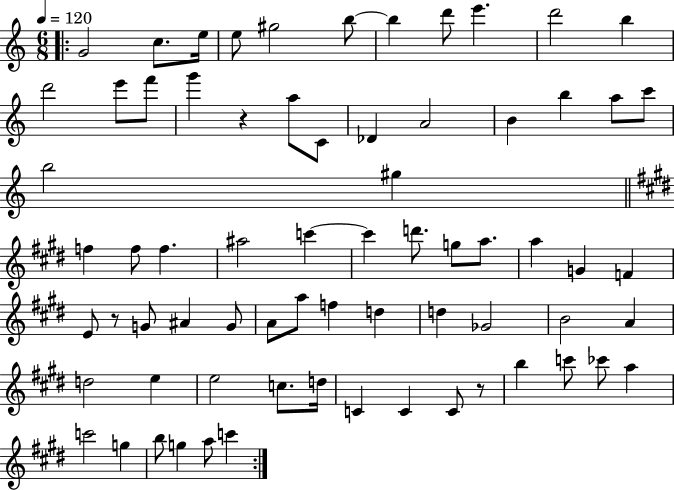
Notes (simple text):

G4/h C5/e. E5/s E5/e G#5/h B5/e B5/q D6/e E6/q. D6/h B5/q D6/h E6/e F6/e G6/q R/q A5/e C4/e Db4/q A4/h B4/q B5/q A5/e C6/e B5/h G#5/q F5/q F5/e F5/q. A#5/h C6/q C6/q D6/e. G5/e A5/e. A5/q G4/q F4/q E4/e R/e G4/e A#4/q G4/e A4/e A5/e F5/q D5/q D5/q Gb4/h B4/h A4/q D5/h E5/q E5/h C5/e. D5/s C4/q C4/q C4/e R/e B5/q C6/e Cb6/e A5/q C6/h G5/q B5/e G5/q A5/e C6/q